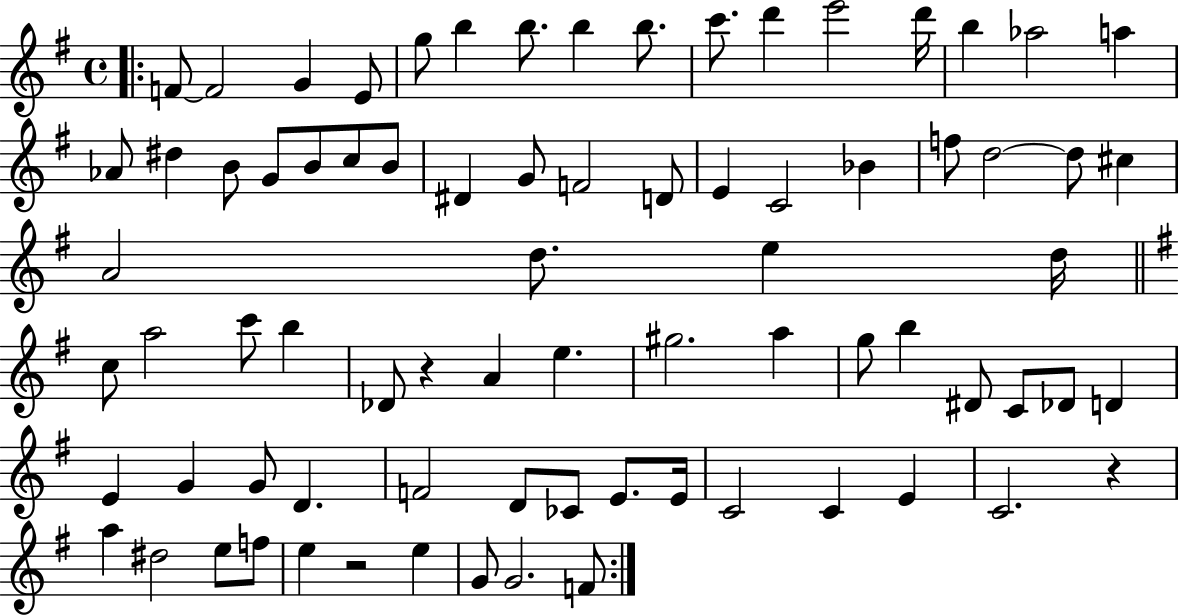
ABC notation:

X:1
T:
M:C
L:1/8
K:G
|: =F- =F4 G2 E | g b2 b3/2 b2 b3/2 | c'3/2 d'2 e'4 d'/2 | b2 _a4 =a2 |
_A ^d2 B G B c B | ^D2 G =F4 =D | E2 C4 _B2 | =f d4- d ^c2 |
A4 d3/2 e2 d/2 ||
K:G
c a4 c' b2 | _D z2 A2 e3 | ^g6 a2 | g b2 ^D C _D =D2 |
E2 G2 G D3 | =F4 D _C E3/2 E/2 | C4 C2 E2 | C6 z2 |
a2 ^d4 e =f | e2 z4 e2 | G G6 =F :|